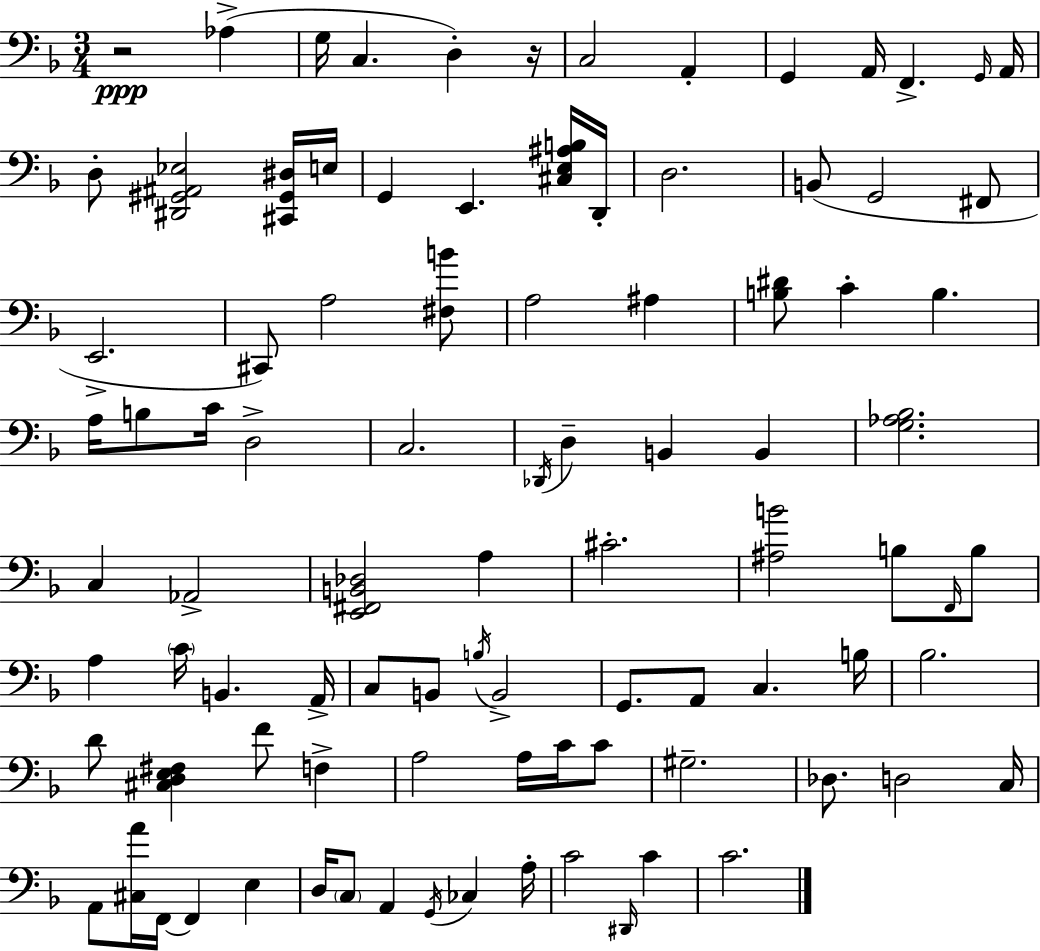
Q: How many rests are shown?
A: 2